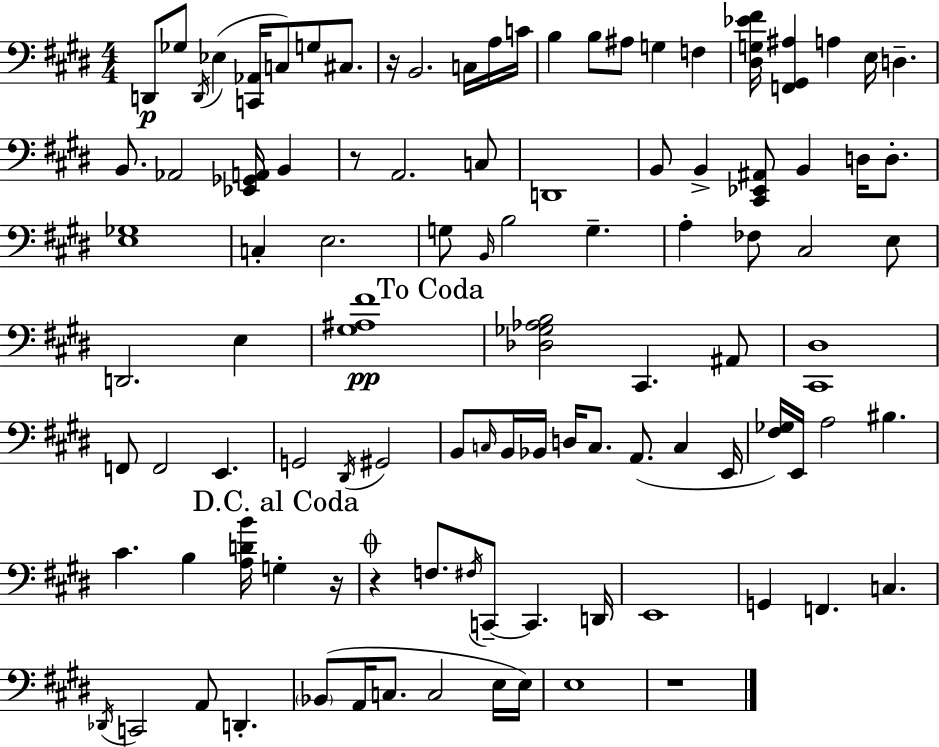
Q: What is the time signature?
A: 4/4